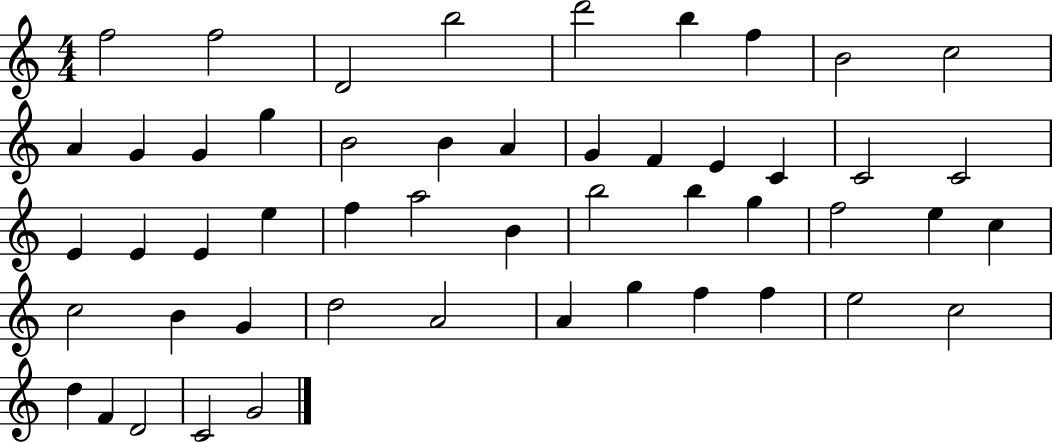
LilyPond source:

{
  \clef treble
  \numericTimeSignature
  \time 4/4
  \key c \major
  f''2 f''2 | d'2 b''2 | d'''2 b''4 f''4 | b'2 c''2 | \break a'4 g'4 g'4 g''4 | b'2 b'4 a'4 | g'4 f'4 e'4 c'4 | c'2 c'2 | \break e'4 e'4 e'4 e''4 | f''4 a''2 b'4 | b''2 b''4 g''4 | f''2 e''4 c''4 | \break c''2 b'4 g'4 | d''2 a'2 | a'4 g''4 f''4 f''4 | e''2 c''2 | \break d''4 f'4 d'2 | c'2 g'2 | \bar "|."
}